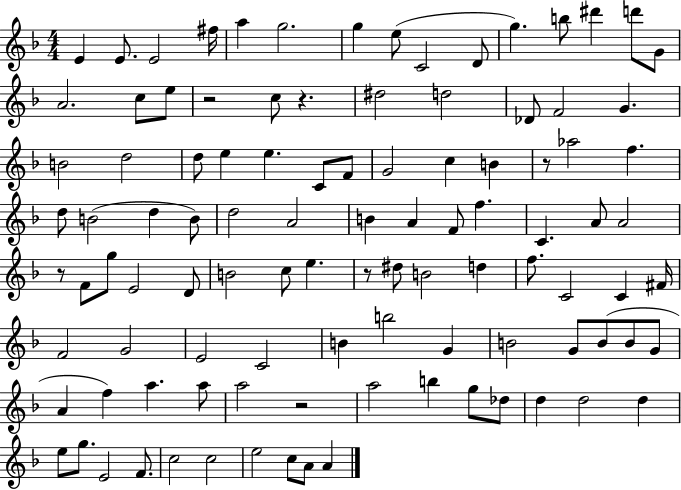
X:1
T:
M:4/4
L:1/8
K:F
E2 E3/2 E4 ^f/2 | a2 g6 | g2 (e C4 D | g3) =b ^d'2 =d' G |
A6 c e | z4 c z3 | ^d4 =d4 | _D F4 G3 |
=B4 d4 | d e2 e3 C F | G4 c2 =B2 | z _a4 f3 |
d (=B4 d2 =B) | d4 A4 | =B2 A2 F f3 | C3 A A4 |
z F g E4 D | =B4 c e3 | z ^d =B4 =d2 | f3/2 C4 C2 ^F/2 |
F4 G4 | E4 C4 | =B2 =b4 G2 | =B4 G (=B =B G |
A2 f2) a3 a | a4 z4 | a4 =b2 g _d | d2 d4 d2 |
e g3/2 E4 F3/2 | c4 c4 | e4 c A A2 |]